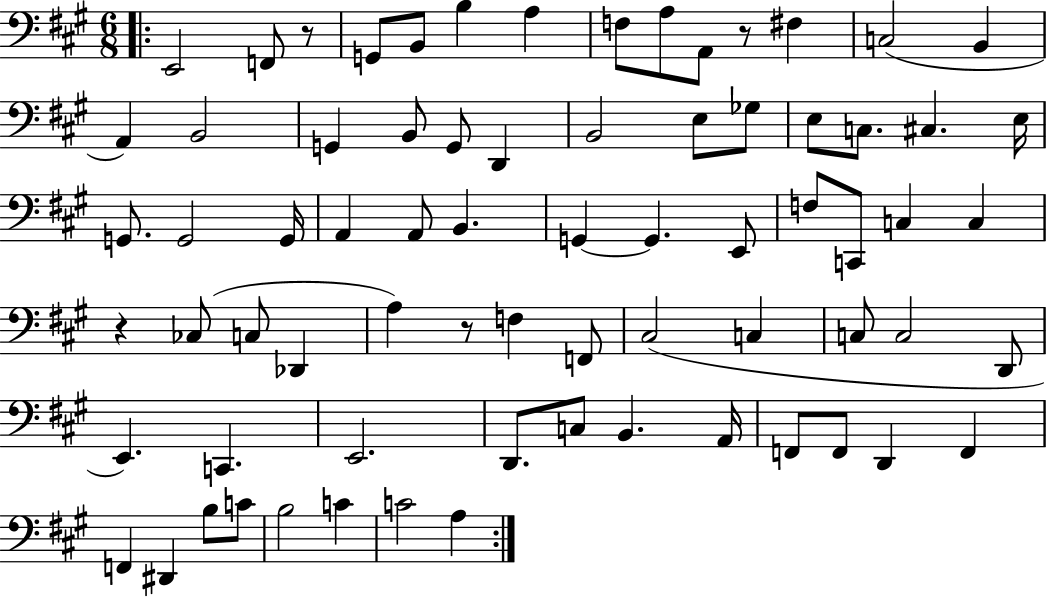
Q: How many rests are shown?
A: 4